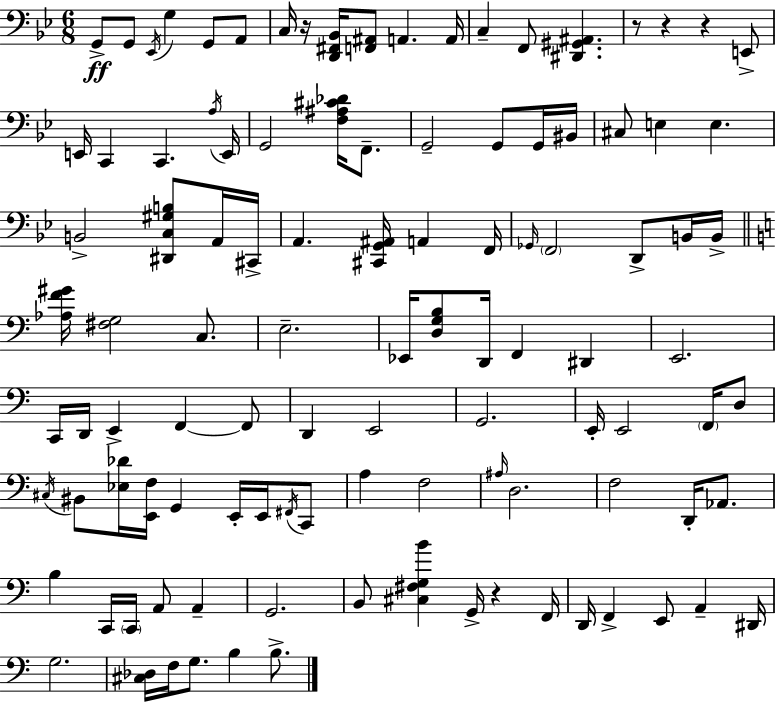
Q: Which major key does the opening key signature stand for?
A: Bb major